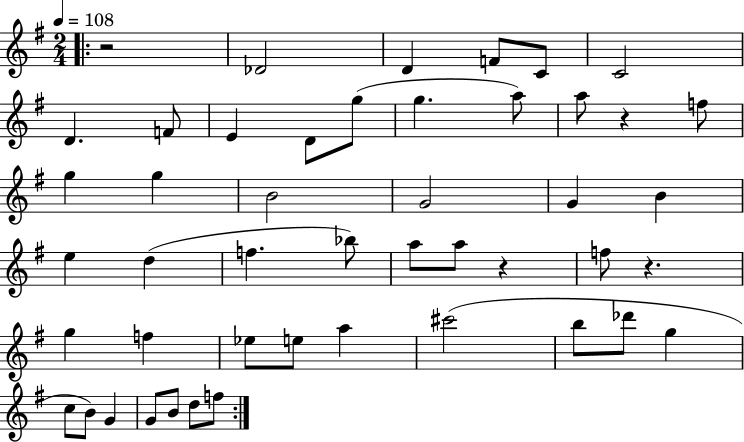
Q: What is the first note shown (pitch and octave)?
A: Db4